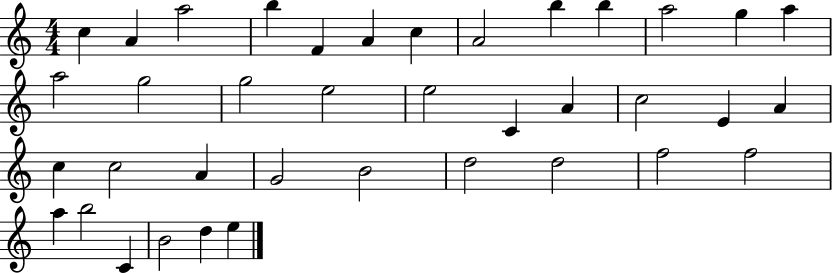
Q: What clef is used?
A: treble